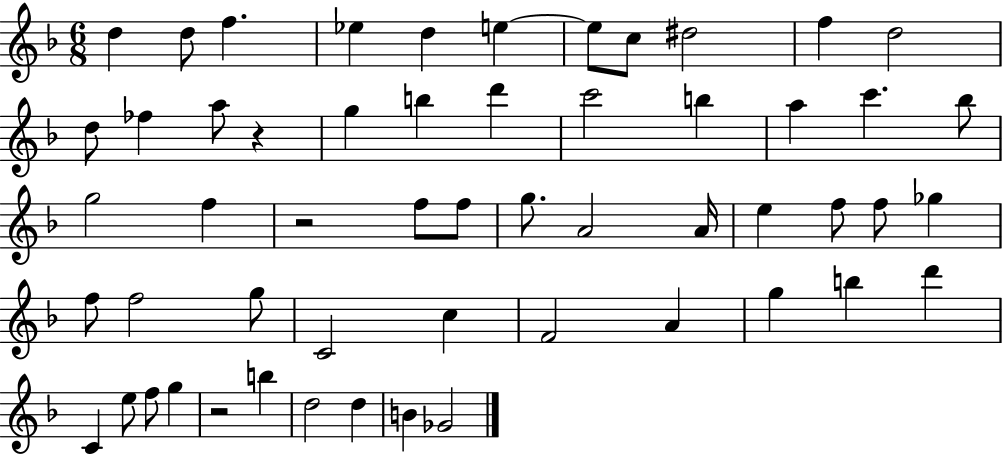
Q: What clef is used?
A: treble